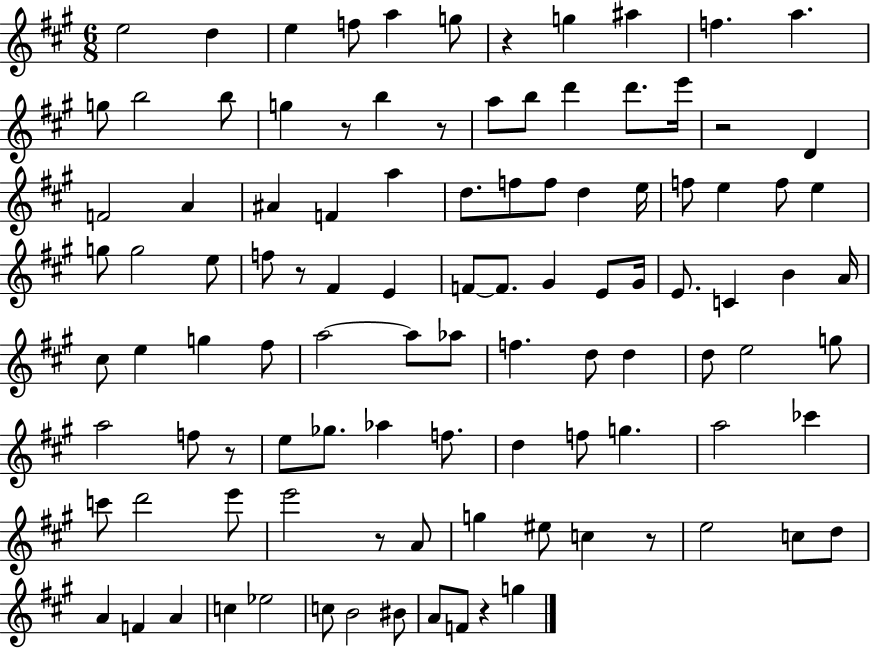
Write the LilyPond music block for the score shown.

{
  \clef treble
  \numericTimeSignature
  \time 6/8
  \key a \major
  e''2 d''4 | e''4 f''8 a''4 g''8 | r4 g''4 ais''4 | f''4. a''4. | \break g''8 b''2 b''8 | g''4 r8 b''4 r8 | a''8 b''8 d'''4 d'''8. e'''16 | r2 d'4 | \break f'2 a'4 | ais'4 f'4 a''4 | d''8. f''8 f''8 d''4 e''16 | f''8 e''4 f''8 e''4 | \break g''8 g''2 e''8 | f''8 r8 fis'4 e'4 | f'8~ f'8. gis'4 e'8 gis'16 | e'8. c'4 b'4 a'16 | \break cis''8 e''4 g''4 fis''8 | a''2~ a''8 aes''8 | f''4. d''8 d''4 | d''8 e''2 g''8 | \break a''2 f''8 r8 | e''8 ges''8. aes''4 f''8. | d''4 f''8 g''4. | a''2 ces'''4 | \break c'''8 d'''2 e'''8 | e'''2 r8 a'8 | g''4 eis''8 c''4 r8 | e''2 c''8 d''8 | \break a'4 f'4 a'4 | c''4 ees''2 | c''8 b'2 bis'8 | a'8 f'8 r4 g''4 | \break \bar "|."
}